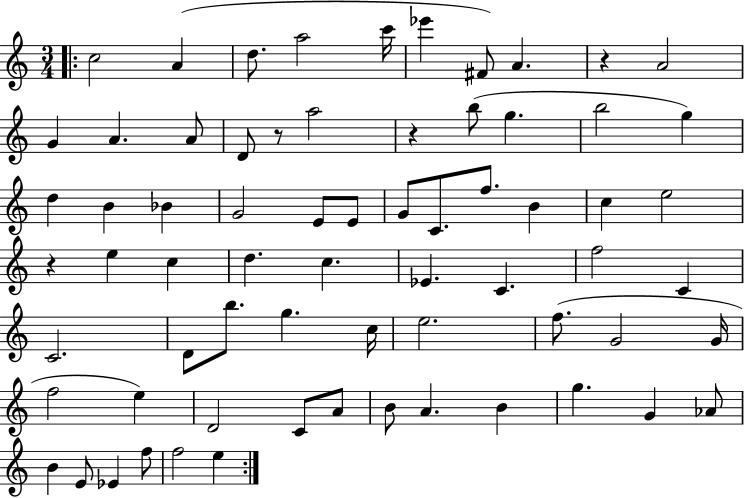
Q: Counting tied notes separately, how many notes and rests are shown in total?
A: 68